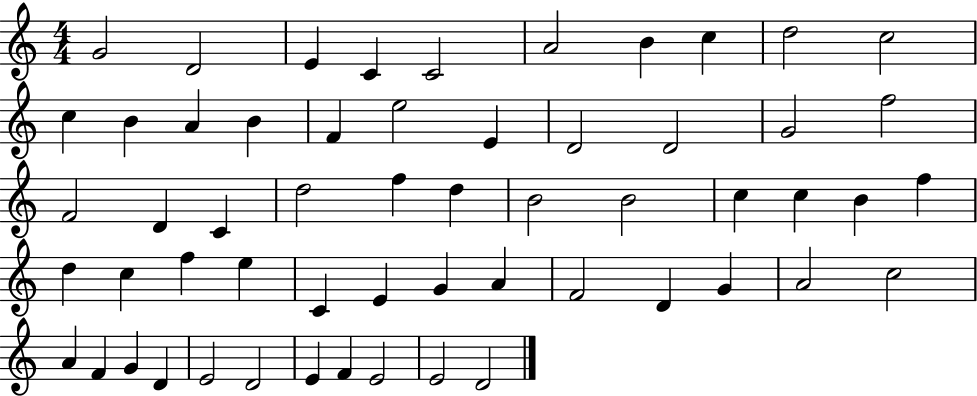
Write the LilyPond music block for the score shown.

{
  \clef treble
  \numericTimeSignature
  \time 4/4
  \key c \major
  g'2 d'2 | e'4 c'4 c'2 | a'2 b'4 c''4 | d''2 c''2 | \break c''4 b'4 a'4 b'4 | f'4 e''2 e'4 | d'2 d'2 | g'2 f''2 | \break f'2 d'4 c'4 | d''2 f''4 d''4 | b'2 b'2 | c''4 c''4 b'4 f''4 | \break d''4 c''4 f''4 e''4 | c'4 e'4 g'4 a'4 | f'2 d'4 g'4 | a'2 c''2 | \break a'4 f'4 g'4 d'4 | e'2 d'2 | e'4 f'4 e'2 | e'2 d'2 | \break \bar "|."
}